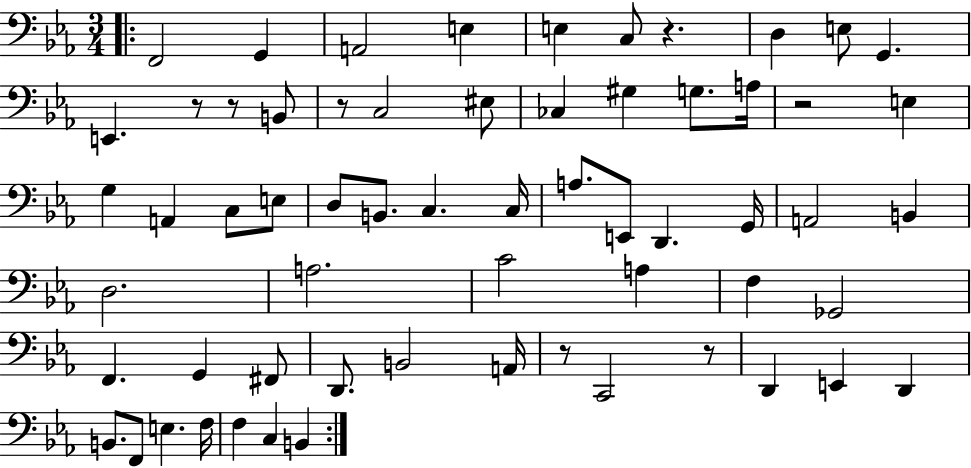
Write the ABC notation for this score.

X:1
T:
M:3/4
L:1/8
K:Eb clef=bass
|: F,,4 G,,2 | =A,,4 =E,2 | =E,2 C, z3 | D,2 =E, G,,3 |
=E,,3 z z =B,, | z C,4 ^E, | _C,2 ^G,2 =G,3/2 =A,/2 | z4 =E,2 |
G,2 =A,,2 C, =E, | D, =B,,3/2 C,3 C,/2 | =A,3/2 =E,, D,,3 G,,/2 | =A,,4 =B,,2 |
D,6 | =A,6 | C4 =A,2 | F,2 _G,,4 |
F,,3 G,,2 ^F,, | D,,3/2 =B,,4 =A,,/2 | z C,,4 z | D,,2 =E,,2 D,,2 |
=B,,3/2 F,, =E,3 F,/2 | F,2 C,2 =B,,2 :|